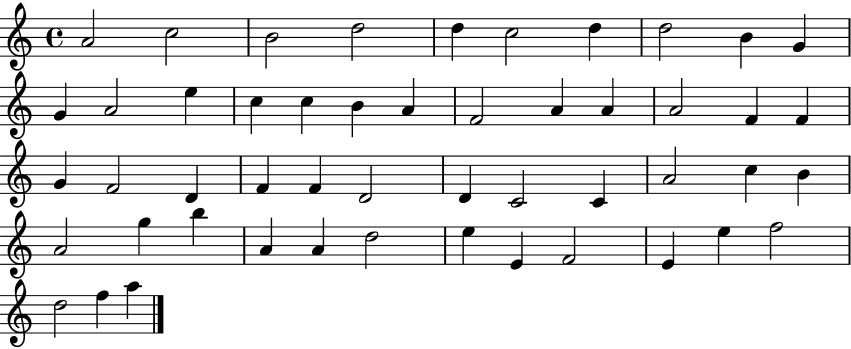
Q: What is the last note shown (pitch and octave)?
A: A5